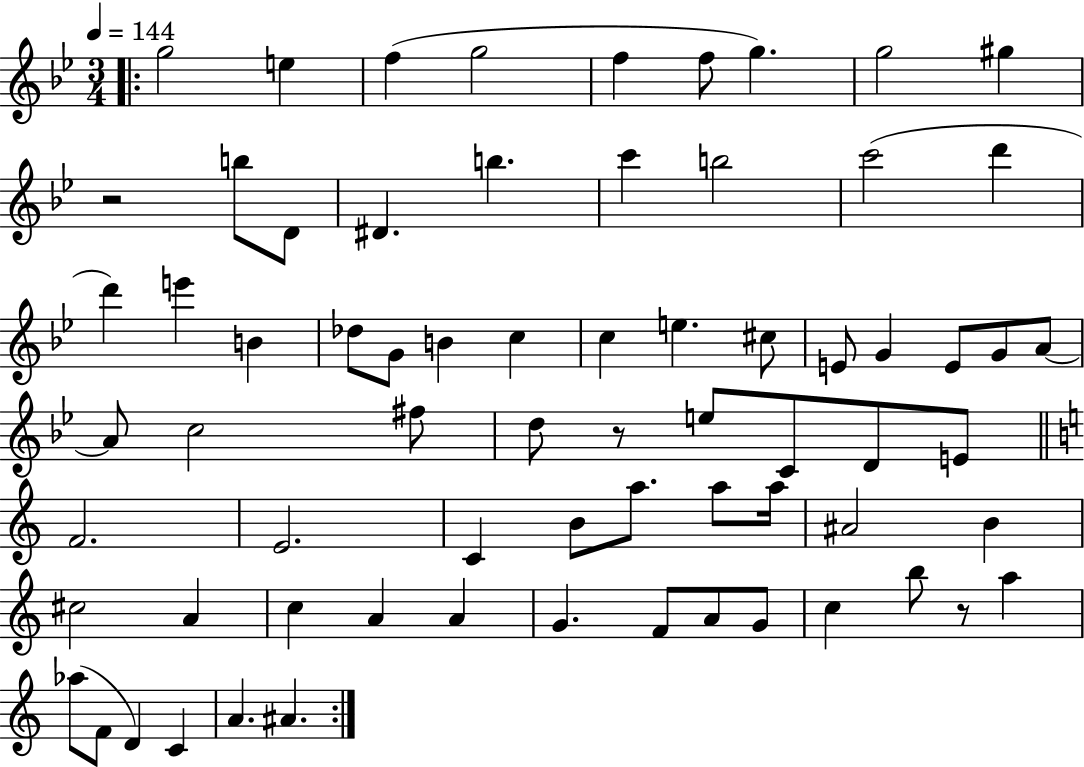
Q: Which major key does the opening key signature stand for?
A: Bb major